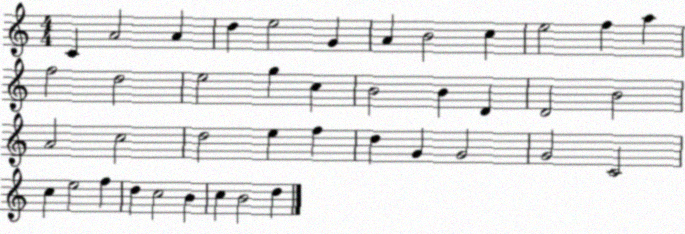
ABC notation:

X:1
T:
M:4/4
L:1/8
K:C
C2 A4 A2 | d2 e4 G2 | A2 B4 c2 | e4 f2 a2 |
f4 d4 | e4 g2 c2 | B4 B2 D2 | D4 B4 |
A4 c4 | d4 e2 f2 | d2 G2 G4 | G4 C4 |
c2 e4 f2 | d2 c4 B2 | c2 B4 d2 |]